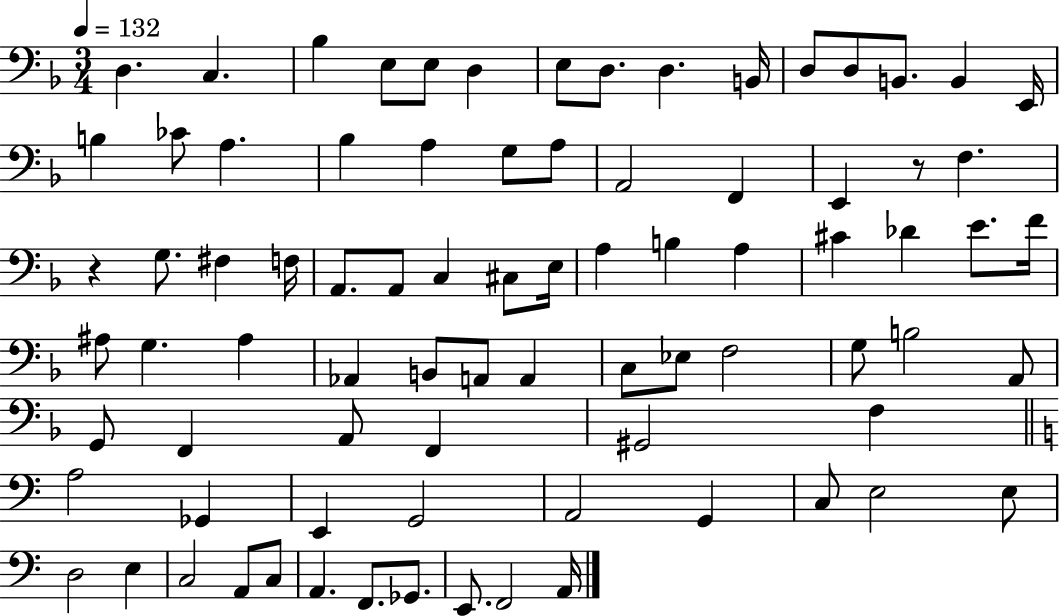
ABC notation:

X:1
T:
M:3/4
L:1/8
Q:1/4=132
K:F clef=bass
D,3 C,3 | B,2 E, E, D,2 | E, D,3/2 D,3 =B,,/2 | D, D, =B,,3/2 =B,,2 E,,/2 |
=B,2 _C A,3 | B,2 A,2 G, A, | A,,4 F,,2 | E,,2 z F,3 |
z2 G,3/2 ^F,2 =F,/2 | A,,3/2 A,, C,2 ^C, E,/2 | A,2 =B,2 A,2 | ^C2 _D2 E3/2 F/2 |
^A, G,3 ^A,2 | _A,,2 =B,, =A,, =A,,2 | C, _E, F,4 | G, =B,4 A,, |
G,, F,,2 A,, F,,2 | ^G,,4 F,2 ||
K:C clef=bass
A,4 _G,,2 | E,,2 G,,4 | A,,4 G,,2 | C, E,4 E, |
D,4 E,2 | C,4 A,, C, | A,,3 F,,3/2 _G,,3/2 | E,,3/2 F,,4 A,,/2 |]